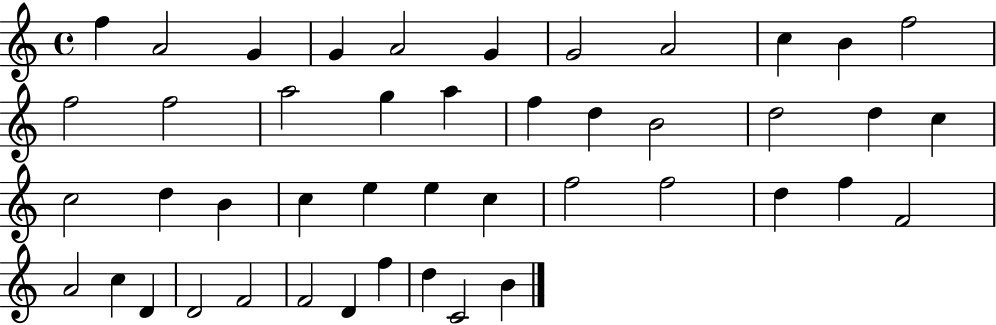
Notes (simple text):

F5/q A4/h G4/q G4/q A4/h G4/q G4/h A4/h C5/q B4/q F5/h F5/h F5/h A5/h G5/q A5/q F5/q D5/q B4/h D5/h D5/q C5/q C5/h D5/q B4/q C5/q E5/q E5/q C5/q F5/h F5/h D5/q F5/q F4/h A4/h C5/q D4/q D4/h F4/h F4/h D4/q F5/q D5/q C4/h B4/q